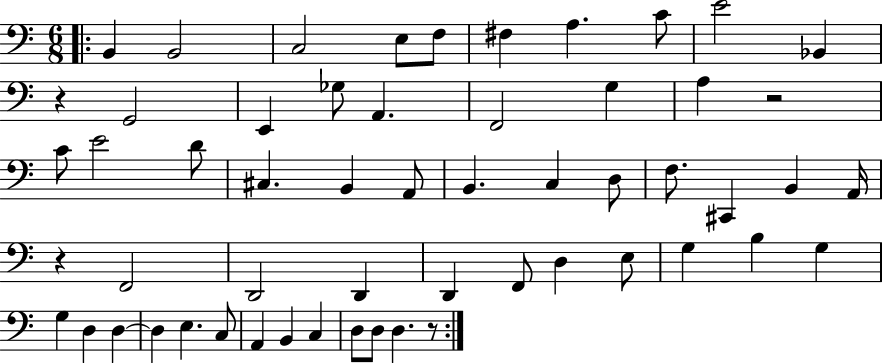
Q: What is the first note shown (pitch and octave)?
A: B2